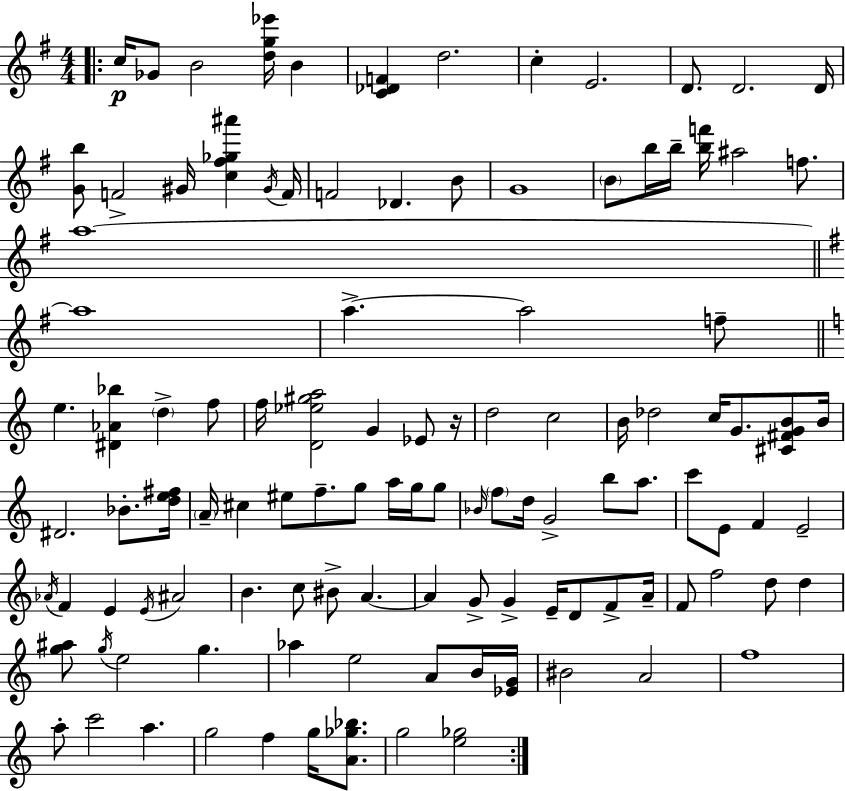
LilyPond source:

{
  \clef treble
  \numericTimeSignature
  \time 4/4
  \key g \major
  \repeat volta 2 { \bar ".|:" c''16\p ges'8 b'2 <d'' g'' ees'''>16 b'4 | <c' des' f'>4 d''2. | c''4-. e'2. | d'8. d'2. d'16 | \break <g' b''>8 f'2-> gis'16 <c'' fis'' ges'' ais'''>4 \acciaccatura { gis'16 } f'16 | f'2 des'4. b'8 | g'1 | \parenthesize b'8 b''16 b''16-- <b'' f'''>16 ais''2 f''8. | \break a''1~ | \bar "||" \break \key g \major a''1 | a''4.->~ a''2 f''8-- | \bar "||" \break \key c \major e''4. <dis' aes' bes''>4 \parenthesize d''4-> f''8 | f''16 <d' ees'' gis'' a''>2 g'4 ees'8 r16 | d''2 c''2 | b'16 des''2 c''16 g'8. <cis' fis' g' b'>8 b'16 | \break dis'2. bes'8.-. <d'' e'' fis''>16 | \parenthesize a'16-- cis''4 eis''8 f''8.-- g''8 a''16 g''16 g''8 | \grace { bes'16 } \parenthesize f''8 d''16 g'2-> b''8 a''8. | c'''8 e'8 f'4 e'2-- | \break \acciaccatura { aes'16 } f'4 e'4 \acciaccatura { e'16 } ais'2 | b'4. c''8 bis'8-> a'4.~ | a'4 g'8-> g'4-> e'16-- d'8 f'8-> a'16-- | f'8 f''2 d''8 d''4 | \break <g'' ais''>8 \acciaccatura { g''16 } e''2 g''4. | aes''4 e''2 a'8 b'16 <ees' g'>16 | bis'2 a'2 | f''1 | \break a''8-. c'''2 a''4. | g''2 f''4 g''16 <a' ges'' bes''>8. | g''2 <e'' ges''>2 | }
}